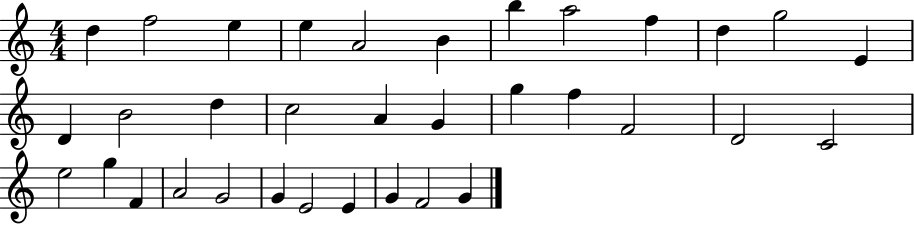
X:1
T:
M:4/4
L:1/8
K:C
d2 f4 e2 | e2 A4 B2 | b2 a4 f2 | d2 g4 E2 |
D2 B4 d2 | c4 A2 G2 | g2 f2 F4 | D4 C4 |
e4 g2 F2 | A4 G4 | G2 E4 E2 | G2 F4 G2 |]